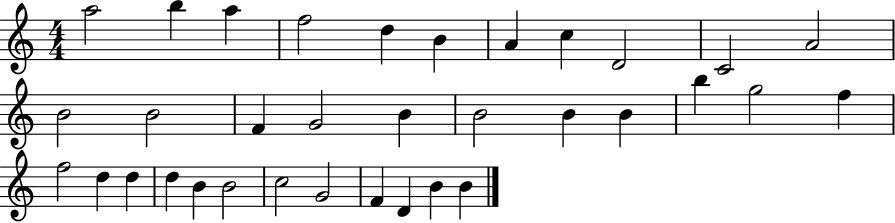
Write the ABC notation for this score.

X:1
T:
M:4/4
L:1/8
K:C
a4 b2 a2 | f4 d2 B2 | A2 c2 D4 | C4 A4 |
B4 B4 | F2 G4 B2 | B4 B2 B2 | b2 g4 f2 |
f4 d2 d2 | d2 B2 B4 | c4 G4 | F2 D2 B2 B2 |]